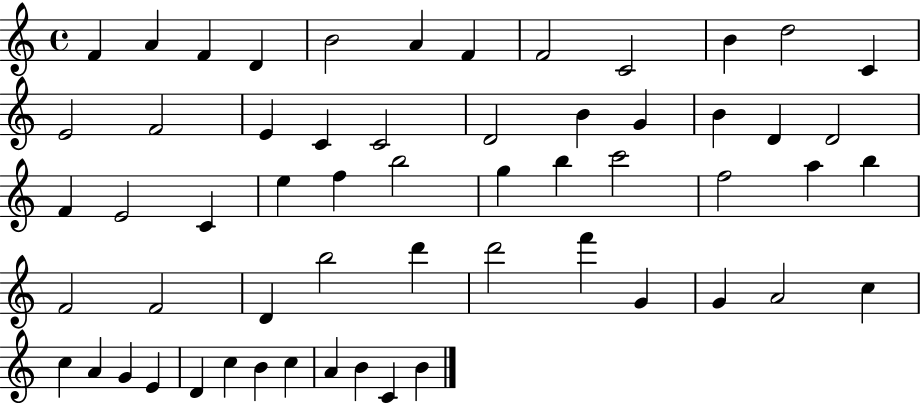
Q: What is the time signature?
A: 4/4